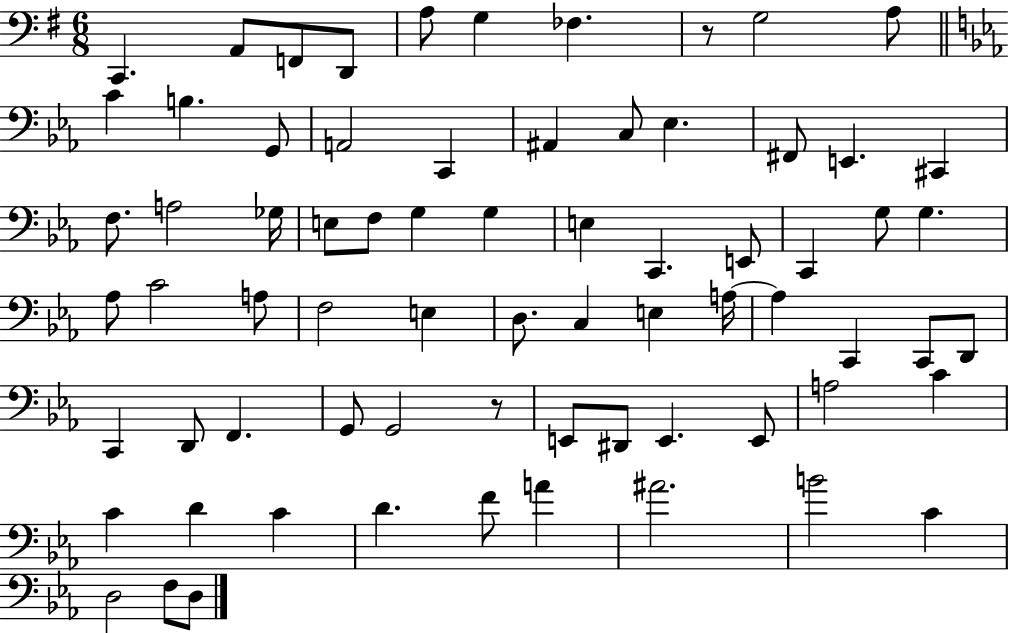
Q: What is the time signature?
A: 6/8